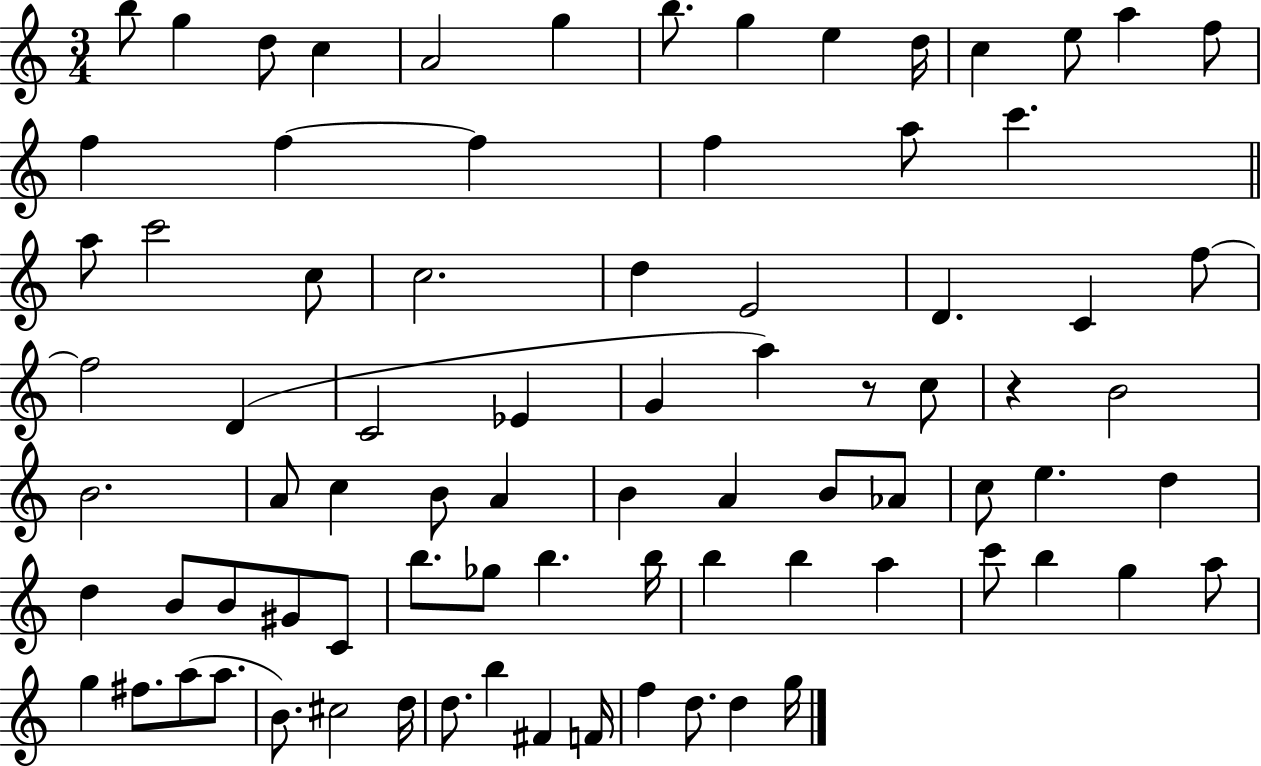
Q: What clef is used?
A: treble